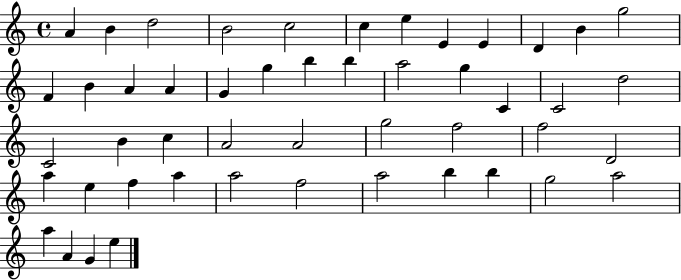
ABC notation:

X:1
T:
M:C
L:1/8
K:C
A2 B2 d4 | B4 c4 | c2 e2 E2 E2 | D2 B2 g4 |
F2 B2 A2 A2 | G2 g2 b2 b2 | a4 g2 C2 | C4 d4 |
C4 B2 c2 | A4 A4 | g4 f4 | f4 D4 |
a2 e2 f2 a2 | a4 f4 | a4 b2 b2 | g4 a4 |
a2 A2 G2 e2 |]